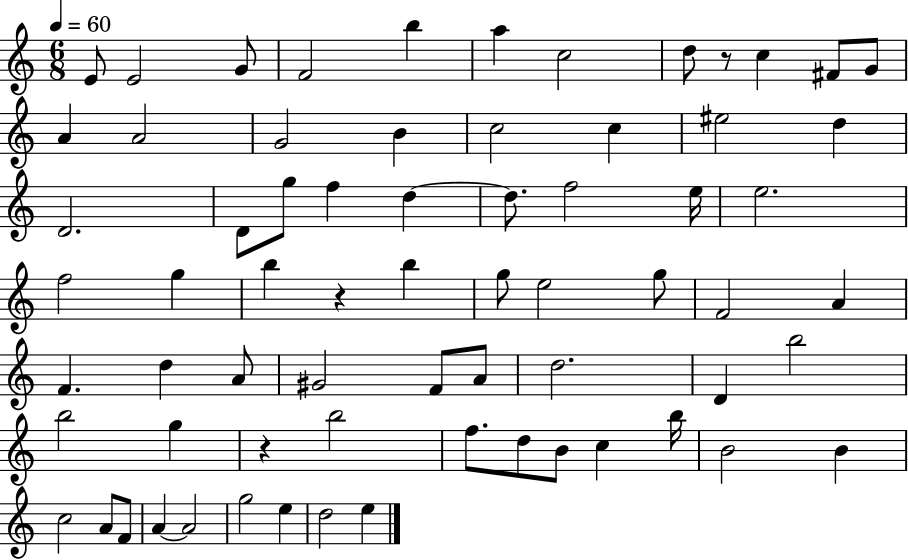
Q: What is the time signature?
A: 6/8